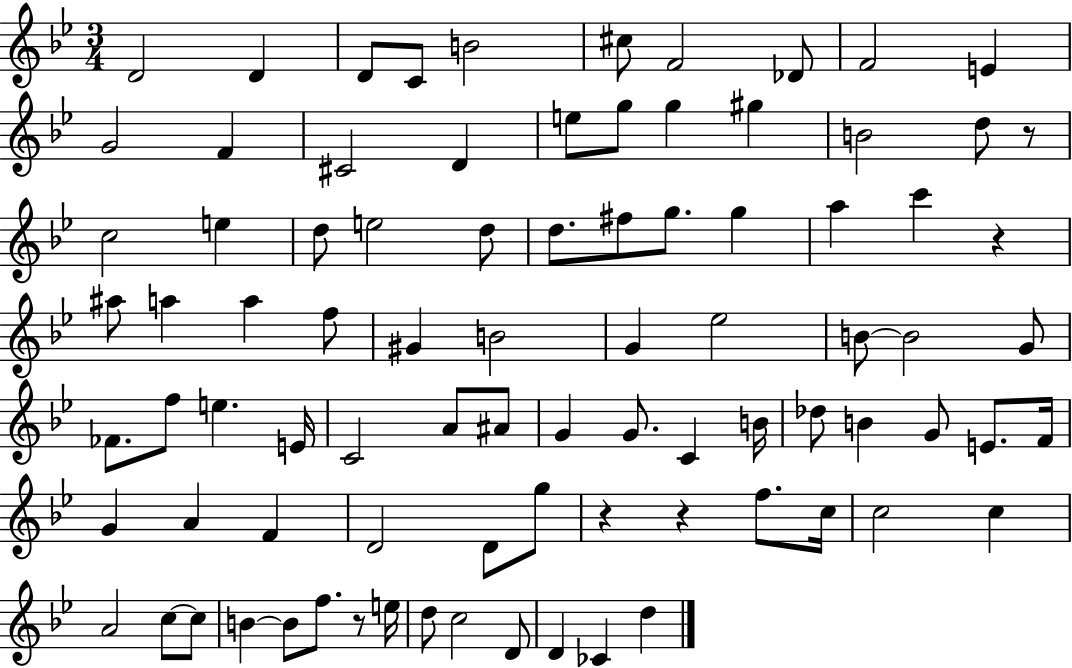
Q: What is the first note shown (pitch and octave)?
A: D4